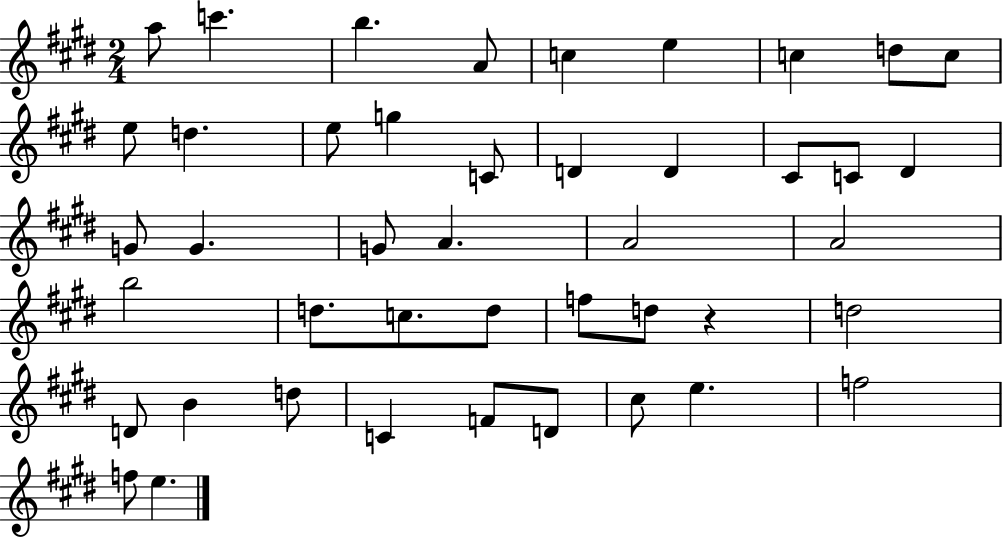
{
  \clef treble
  \numericTimeSignature
  \time 2/4
  \key e \major
  a''8 c'''4. | b''4. a'8 | c''4 e''4 | c''4 d''8 c''8 | \break e''8 d''4. | e''8 g''4 c'8 | d'4 d'4 | cis'8 c'8 dis'4 | \break g'8 g'4. | g'8 a'4. | a'2 | a'2 | \break b''2 | d''8. c''8. d''8 | f''8 d''8 r4 | d''2 | \break d'8 b'4 d''8 | c'4 f'8 d'8 | cis''8 e''4. | f''2 | \break f''8 e''4. | \bar "|."
}